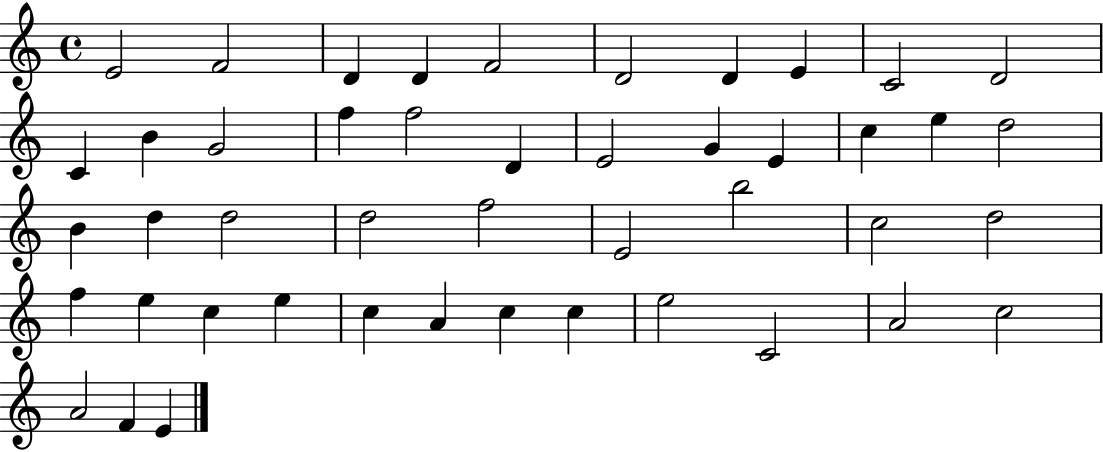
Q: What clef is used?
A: treble